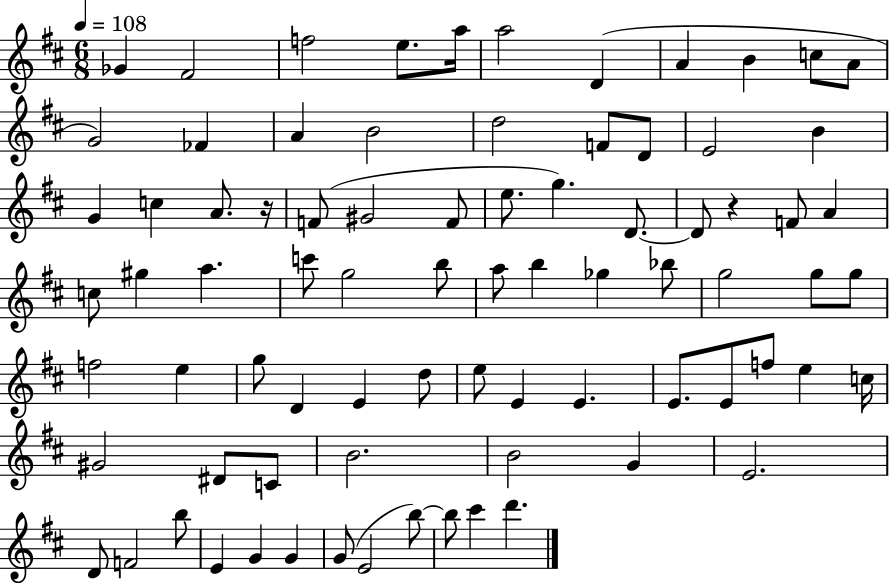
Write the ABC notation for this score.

X:1
T:
M:6/8
L:1/8
Q:1/4=108
K:D
_G2 F4 | =f4 e3/2 a/2 | a4 (D2 | A2 B2 =c A |
G4) _F2 | A2 B4 | d4 =F D | E4 B2 |
G2 =c2 A3/2 z/2 | (=F ^G4 =F | e3/2 g3) D3/2- | D z2 =F A2 |
=c ^g2 a3 | =c' g4 b | a b2 _g2 _b | g4 g g |
=f4 e2 | g D2 E2 d | e E2 E3 | E3/2 E =f e2 =c/2 |
^G4 ^D =C | B6 | B4 G2 | E6 |
D =F4 b | E2 G2 G2 | (G E4 b-) | b c'2 d'3 |]